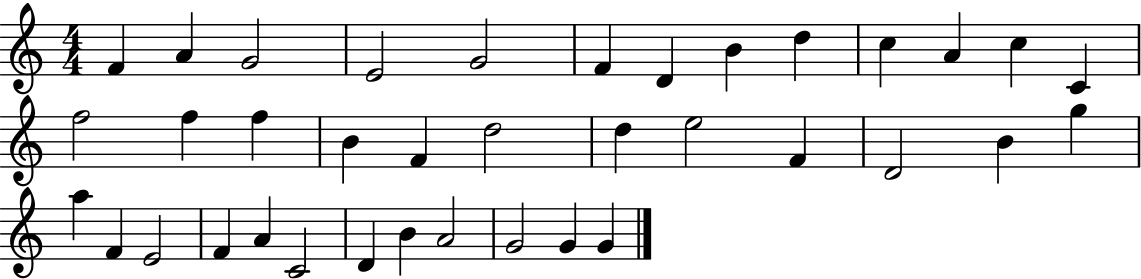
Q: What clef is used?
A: treble